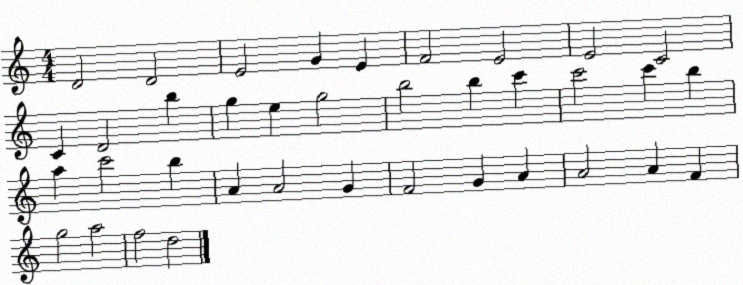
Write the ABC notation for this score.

X:1
T:
M:4/4
L:1/8
K:C
D4 D4 | E4 G2 E2 | F4 E4 | E4 C4 |
C2 D4 b2 | g2 e2 g4 | b4 b2 c'2 | c'4 c'2 b2 |
a2 c'4 b2 | A2 A4 G2 | F4 G2 A2 | A4 A2 F2 |
g4 a4 | f4 d4 |]